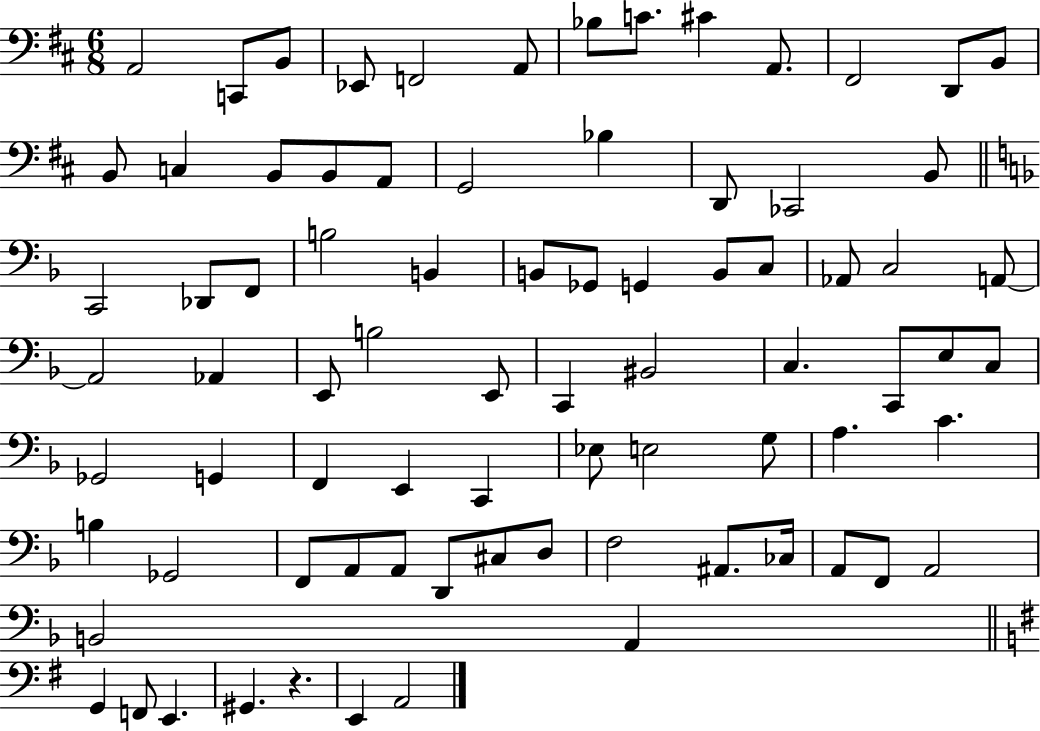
{
  \clef bass
  \numericTimeSignature
  \time 6/8
  \key d \major
  a,2 c,8 b,8 | ees,8 f,2 a,8 | bes8 c'8. cis'4 a,8. | fis,2 d,8 b,8 | \break b,8 c4 b,8 b,8 a,8 | g,2 bes4 | d,8 ces,2 b,8 | \bar "||" \break \key f \major c,2 des,8 f,8 | b2 b,4 | b,8 ges,8 g,4 b,8 c8 | aes,8 c2 a,8~ | \break a,2 aes,4 | e,8 b2 e,8 | c,4 bis,2 | c4. c,8 e8 c8 | \break ges,2 g,4 | f,4 e,4 c,4 | ees8 e2 g8 | a4. c'4. | \break b4 ges,2 | f,8 a,8 a,8 d,8 cis8 d8 | f2 ais,8. ces16 | a,8 f,8 a,2 | \break b,2 a,4 | \bar "||" \break \key g \major g,4 f,8 e,4. | gis,4. r4. | e,4 a,2 | \bar "|."
}